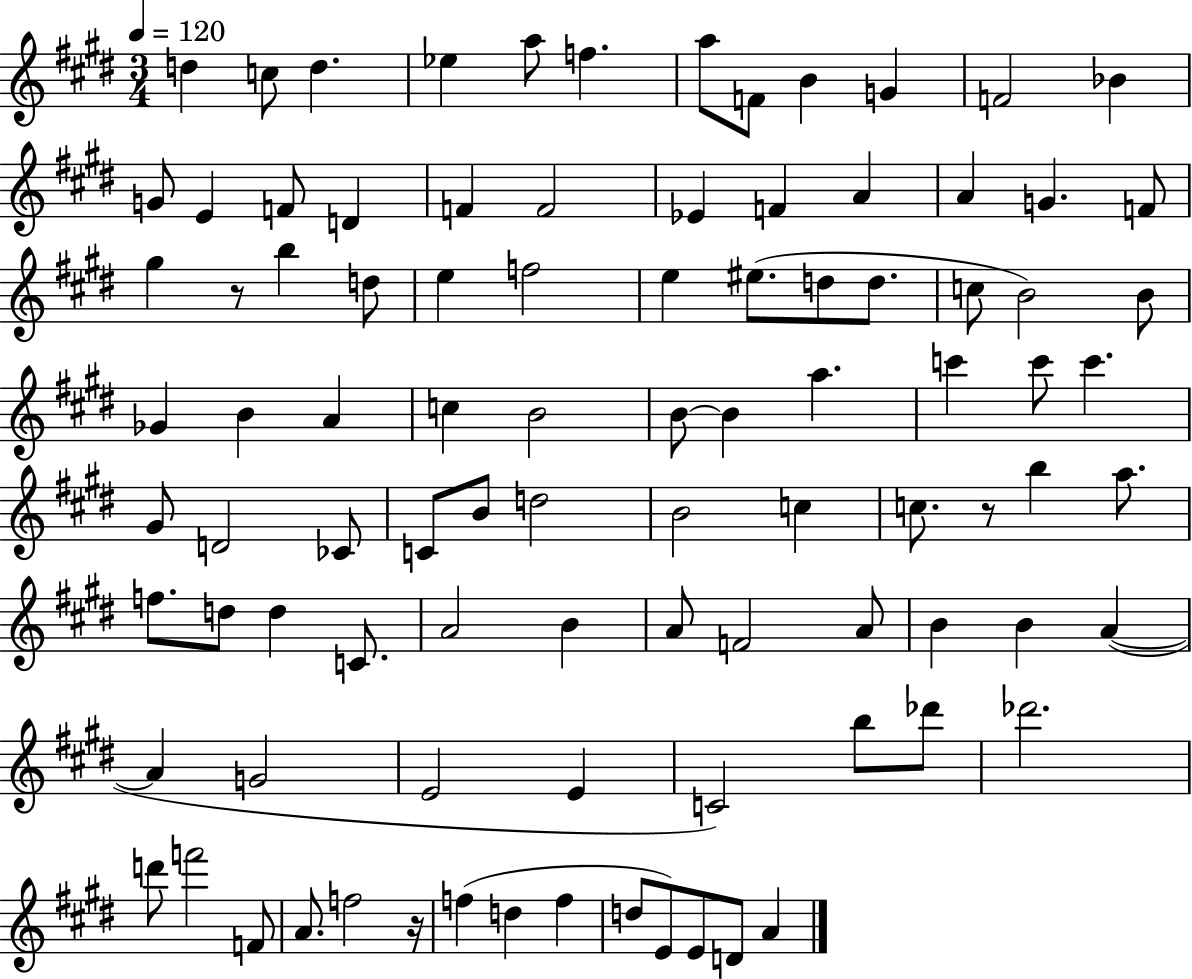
D5/q C5/e D5/q. Eb5/q A5/e F5/q. A5/e F4/e B4/q G4/q F4/h Bb4/q G4/e E4/q F4/e D4/q F4/q F4/h Eb4/q F4/q A4/q A4/q G4/q. F4/e G#5/q R/e B5/q D5/e E5/q F5/h E5/q E#5/e. D5/e D5/e. C5/e B4/h B4/e Gb4/q B4/q A4/q C5/q B4/h B4/e B4/q A5/q. C6/q C6/e C6/q. G#4/e D4/h Cb4/e C4/e B4/e D5/h B4/h C5/q C5/e. R/e B5/q A5/e. F5/e. D5/e D5/q C4/e. A4/h B4/q A4/e F4/h A4/e B4/q B4/q A4/q A4/q G4/h E4/h E4/q C4/h B5/e Db6/e Db6/h. D6/e F6/h F4/e A4/e. F5/h R/s F5/q D5/q F5/q D5/e E4/e E4/e D4/e A4/q